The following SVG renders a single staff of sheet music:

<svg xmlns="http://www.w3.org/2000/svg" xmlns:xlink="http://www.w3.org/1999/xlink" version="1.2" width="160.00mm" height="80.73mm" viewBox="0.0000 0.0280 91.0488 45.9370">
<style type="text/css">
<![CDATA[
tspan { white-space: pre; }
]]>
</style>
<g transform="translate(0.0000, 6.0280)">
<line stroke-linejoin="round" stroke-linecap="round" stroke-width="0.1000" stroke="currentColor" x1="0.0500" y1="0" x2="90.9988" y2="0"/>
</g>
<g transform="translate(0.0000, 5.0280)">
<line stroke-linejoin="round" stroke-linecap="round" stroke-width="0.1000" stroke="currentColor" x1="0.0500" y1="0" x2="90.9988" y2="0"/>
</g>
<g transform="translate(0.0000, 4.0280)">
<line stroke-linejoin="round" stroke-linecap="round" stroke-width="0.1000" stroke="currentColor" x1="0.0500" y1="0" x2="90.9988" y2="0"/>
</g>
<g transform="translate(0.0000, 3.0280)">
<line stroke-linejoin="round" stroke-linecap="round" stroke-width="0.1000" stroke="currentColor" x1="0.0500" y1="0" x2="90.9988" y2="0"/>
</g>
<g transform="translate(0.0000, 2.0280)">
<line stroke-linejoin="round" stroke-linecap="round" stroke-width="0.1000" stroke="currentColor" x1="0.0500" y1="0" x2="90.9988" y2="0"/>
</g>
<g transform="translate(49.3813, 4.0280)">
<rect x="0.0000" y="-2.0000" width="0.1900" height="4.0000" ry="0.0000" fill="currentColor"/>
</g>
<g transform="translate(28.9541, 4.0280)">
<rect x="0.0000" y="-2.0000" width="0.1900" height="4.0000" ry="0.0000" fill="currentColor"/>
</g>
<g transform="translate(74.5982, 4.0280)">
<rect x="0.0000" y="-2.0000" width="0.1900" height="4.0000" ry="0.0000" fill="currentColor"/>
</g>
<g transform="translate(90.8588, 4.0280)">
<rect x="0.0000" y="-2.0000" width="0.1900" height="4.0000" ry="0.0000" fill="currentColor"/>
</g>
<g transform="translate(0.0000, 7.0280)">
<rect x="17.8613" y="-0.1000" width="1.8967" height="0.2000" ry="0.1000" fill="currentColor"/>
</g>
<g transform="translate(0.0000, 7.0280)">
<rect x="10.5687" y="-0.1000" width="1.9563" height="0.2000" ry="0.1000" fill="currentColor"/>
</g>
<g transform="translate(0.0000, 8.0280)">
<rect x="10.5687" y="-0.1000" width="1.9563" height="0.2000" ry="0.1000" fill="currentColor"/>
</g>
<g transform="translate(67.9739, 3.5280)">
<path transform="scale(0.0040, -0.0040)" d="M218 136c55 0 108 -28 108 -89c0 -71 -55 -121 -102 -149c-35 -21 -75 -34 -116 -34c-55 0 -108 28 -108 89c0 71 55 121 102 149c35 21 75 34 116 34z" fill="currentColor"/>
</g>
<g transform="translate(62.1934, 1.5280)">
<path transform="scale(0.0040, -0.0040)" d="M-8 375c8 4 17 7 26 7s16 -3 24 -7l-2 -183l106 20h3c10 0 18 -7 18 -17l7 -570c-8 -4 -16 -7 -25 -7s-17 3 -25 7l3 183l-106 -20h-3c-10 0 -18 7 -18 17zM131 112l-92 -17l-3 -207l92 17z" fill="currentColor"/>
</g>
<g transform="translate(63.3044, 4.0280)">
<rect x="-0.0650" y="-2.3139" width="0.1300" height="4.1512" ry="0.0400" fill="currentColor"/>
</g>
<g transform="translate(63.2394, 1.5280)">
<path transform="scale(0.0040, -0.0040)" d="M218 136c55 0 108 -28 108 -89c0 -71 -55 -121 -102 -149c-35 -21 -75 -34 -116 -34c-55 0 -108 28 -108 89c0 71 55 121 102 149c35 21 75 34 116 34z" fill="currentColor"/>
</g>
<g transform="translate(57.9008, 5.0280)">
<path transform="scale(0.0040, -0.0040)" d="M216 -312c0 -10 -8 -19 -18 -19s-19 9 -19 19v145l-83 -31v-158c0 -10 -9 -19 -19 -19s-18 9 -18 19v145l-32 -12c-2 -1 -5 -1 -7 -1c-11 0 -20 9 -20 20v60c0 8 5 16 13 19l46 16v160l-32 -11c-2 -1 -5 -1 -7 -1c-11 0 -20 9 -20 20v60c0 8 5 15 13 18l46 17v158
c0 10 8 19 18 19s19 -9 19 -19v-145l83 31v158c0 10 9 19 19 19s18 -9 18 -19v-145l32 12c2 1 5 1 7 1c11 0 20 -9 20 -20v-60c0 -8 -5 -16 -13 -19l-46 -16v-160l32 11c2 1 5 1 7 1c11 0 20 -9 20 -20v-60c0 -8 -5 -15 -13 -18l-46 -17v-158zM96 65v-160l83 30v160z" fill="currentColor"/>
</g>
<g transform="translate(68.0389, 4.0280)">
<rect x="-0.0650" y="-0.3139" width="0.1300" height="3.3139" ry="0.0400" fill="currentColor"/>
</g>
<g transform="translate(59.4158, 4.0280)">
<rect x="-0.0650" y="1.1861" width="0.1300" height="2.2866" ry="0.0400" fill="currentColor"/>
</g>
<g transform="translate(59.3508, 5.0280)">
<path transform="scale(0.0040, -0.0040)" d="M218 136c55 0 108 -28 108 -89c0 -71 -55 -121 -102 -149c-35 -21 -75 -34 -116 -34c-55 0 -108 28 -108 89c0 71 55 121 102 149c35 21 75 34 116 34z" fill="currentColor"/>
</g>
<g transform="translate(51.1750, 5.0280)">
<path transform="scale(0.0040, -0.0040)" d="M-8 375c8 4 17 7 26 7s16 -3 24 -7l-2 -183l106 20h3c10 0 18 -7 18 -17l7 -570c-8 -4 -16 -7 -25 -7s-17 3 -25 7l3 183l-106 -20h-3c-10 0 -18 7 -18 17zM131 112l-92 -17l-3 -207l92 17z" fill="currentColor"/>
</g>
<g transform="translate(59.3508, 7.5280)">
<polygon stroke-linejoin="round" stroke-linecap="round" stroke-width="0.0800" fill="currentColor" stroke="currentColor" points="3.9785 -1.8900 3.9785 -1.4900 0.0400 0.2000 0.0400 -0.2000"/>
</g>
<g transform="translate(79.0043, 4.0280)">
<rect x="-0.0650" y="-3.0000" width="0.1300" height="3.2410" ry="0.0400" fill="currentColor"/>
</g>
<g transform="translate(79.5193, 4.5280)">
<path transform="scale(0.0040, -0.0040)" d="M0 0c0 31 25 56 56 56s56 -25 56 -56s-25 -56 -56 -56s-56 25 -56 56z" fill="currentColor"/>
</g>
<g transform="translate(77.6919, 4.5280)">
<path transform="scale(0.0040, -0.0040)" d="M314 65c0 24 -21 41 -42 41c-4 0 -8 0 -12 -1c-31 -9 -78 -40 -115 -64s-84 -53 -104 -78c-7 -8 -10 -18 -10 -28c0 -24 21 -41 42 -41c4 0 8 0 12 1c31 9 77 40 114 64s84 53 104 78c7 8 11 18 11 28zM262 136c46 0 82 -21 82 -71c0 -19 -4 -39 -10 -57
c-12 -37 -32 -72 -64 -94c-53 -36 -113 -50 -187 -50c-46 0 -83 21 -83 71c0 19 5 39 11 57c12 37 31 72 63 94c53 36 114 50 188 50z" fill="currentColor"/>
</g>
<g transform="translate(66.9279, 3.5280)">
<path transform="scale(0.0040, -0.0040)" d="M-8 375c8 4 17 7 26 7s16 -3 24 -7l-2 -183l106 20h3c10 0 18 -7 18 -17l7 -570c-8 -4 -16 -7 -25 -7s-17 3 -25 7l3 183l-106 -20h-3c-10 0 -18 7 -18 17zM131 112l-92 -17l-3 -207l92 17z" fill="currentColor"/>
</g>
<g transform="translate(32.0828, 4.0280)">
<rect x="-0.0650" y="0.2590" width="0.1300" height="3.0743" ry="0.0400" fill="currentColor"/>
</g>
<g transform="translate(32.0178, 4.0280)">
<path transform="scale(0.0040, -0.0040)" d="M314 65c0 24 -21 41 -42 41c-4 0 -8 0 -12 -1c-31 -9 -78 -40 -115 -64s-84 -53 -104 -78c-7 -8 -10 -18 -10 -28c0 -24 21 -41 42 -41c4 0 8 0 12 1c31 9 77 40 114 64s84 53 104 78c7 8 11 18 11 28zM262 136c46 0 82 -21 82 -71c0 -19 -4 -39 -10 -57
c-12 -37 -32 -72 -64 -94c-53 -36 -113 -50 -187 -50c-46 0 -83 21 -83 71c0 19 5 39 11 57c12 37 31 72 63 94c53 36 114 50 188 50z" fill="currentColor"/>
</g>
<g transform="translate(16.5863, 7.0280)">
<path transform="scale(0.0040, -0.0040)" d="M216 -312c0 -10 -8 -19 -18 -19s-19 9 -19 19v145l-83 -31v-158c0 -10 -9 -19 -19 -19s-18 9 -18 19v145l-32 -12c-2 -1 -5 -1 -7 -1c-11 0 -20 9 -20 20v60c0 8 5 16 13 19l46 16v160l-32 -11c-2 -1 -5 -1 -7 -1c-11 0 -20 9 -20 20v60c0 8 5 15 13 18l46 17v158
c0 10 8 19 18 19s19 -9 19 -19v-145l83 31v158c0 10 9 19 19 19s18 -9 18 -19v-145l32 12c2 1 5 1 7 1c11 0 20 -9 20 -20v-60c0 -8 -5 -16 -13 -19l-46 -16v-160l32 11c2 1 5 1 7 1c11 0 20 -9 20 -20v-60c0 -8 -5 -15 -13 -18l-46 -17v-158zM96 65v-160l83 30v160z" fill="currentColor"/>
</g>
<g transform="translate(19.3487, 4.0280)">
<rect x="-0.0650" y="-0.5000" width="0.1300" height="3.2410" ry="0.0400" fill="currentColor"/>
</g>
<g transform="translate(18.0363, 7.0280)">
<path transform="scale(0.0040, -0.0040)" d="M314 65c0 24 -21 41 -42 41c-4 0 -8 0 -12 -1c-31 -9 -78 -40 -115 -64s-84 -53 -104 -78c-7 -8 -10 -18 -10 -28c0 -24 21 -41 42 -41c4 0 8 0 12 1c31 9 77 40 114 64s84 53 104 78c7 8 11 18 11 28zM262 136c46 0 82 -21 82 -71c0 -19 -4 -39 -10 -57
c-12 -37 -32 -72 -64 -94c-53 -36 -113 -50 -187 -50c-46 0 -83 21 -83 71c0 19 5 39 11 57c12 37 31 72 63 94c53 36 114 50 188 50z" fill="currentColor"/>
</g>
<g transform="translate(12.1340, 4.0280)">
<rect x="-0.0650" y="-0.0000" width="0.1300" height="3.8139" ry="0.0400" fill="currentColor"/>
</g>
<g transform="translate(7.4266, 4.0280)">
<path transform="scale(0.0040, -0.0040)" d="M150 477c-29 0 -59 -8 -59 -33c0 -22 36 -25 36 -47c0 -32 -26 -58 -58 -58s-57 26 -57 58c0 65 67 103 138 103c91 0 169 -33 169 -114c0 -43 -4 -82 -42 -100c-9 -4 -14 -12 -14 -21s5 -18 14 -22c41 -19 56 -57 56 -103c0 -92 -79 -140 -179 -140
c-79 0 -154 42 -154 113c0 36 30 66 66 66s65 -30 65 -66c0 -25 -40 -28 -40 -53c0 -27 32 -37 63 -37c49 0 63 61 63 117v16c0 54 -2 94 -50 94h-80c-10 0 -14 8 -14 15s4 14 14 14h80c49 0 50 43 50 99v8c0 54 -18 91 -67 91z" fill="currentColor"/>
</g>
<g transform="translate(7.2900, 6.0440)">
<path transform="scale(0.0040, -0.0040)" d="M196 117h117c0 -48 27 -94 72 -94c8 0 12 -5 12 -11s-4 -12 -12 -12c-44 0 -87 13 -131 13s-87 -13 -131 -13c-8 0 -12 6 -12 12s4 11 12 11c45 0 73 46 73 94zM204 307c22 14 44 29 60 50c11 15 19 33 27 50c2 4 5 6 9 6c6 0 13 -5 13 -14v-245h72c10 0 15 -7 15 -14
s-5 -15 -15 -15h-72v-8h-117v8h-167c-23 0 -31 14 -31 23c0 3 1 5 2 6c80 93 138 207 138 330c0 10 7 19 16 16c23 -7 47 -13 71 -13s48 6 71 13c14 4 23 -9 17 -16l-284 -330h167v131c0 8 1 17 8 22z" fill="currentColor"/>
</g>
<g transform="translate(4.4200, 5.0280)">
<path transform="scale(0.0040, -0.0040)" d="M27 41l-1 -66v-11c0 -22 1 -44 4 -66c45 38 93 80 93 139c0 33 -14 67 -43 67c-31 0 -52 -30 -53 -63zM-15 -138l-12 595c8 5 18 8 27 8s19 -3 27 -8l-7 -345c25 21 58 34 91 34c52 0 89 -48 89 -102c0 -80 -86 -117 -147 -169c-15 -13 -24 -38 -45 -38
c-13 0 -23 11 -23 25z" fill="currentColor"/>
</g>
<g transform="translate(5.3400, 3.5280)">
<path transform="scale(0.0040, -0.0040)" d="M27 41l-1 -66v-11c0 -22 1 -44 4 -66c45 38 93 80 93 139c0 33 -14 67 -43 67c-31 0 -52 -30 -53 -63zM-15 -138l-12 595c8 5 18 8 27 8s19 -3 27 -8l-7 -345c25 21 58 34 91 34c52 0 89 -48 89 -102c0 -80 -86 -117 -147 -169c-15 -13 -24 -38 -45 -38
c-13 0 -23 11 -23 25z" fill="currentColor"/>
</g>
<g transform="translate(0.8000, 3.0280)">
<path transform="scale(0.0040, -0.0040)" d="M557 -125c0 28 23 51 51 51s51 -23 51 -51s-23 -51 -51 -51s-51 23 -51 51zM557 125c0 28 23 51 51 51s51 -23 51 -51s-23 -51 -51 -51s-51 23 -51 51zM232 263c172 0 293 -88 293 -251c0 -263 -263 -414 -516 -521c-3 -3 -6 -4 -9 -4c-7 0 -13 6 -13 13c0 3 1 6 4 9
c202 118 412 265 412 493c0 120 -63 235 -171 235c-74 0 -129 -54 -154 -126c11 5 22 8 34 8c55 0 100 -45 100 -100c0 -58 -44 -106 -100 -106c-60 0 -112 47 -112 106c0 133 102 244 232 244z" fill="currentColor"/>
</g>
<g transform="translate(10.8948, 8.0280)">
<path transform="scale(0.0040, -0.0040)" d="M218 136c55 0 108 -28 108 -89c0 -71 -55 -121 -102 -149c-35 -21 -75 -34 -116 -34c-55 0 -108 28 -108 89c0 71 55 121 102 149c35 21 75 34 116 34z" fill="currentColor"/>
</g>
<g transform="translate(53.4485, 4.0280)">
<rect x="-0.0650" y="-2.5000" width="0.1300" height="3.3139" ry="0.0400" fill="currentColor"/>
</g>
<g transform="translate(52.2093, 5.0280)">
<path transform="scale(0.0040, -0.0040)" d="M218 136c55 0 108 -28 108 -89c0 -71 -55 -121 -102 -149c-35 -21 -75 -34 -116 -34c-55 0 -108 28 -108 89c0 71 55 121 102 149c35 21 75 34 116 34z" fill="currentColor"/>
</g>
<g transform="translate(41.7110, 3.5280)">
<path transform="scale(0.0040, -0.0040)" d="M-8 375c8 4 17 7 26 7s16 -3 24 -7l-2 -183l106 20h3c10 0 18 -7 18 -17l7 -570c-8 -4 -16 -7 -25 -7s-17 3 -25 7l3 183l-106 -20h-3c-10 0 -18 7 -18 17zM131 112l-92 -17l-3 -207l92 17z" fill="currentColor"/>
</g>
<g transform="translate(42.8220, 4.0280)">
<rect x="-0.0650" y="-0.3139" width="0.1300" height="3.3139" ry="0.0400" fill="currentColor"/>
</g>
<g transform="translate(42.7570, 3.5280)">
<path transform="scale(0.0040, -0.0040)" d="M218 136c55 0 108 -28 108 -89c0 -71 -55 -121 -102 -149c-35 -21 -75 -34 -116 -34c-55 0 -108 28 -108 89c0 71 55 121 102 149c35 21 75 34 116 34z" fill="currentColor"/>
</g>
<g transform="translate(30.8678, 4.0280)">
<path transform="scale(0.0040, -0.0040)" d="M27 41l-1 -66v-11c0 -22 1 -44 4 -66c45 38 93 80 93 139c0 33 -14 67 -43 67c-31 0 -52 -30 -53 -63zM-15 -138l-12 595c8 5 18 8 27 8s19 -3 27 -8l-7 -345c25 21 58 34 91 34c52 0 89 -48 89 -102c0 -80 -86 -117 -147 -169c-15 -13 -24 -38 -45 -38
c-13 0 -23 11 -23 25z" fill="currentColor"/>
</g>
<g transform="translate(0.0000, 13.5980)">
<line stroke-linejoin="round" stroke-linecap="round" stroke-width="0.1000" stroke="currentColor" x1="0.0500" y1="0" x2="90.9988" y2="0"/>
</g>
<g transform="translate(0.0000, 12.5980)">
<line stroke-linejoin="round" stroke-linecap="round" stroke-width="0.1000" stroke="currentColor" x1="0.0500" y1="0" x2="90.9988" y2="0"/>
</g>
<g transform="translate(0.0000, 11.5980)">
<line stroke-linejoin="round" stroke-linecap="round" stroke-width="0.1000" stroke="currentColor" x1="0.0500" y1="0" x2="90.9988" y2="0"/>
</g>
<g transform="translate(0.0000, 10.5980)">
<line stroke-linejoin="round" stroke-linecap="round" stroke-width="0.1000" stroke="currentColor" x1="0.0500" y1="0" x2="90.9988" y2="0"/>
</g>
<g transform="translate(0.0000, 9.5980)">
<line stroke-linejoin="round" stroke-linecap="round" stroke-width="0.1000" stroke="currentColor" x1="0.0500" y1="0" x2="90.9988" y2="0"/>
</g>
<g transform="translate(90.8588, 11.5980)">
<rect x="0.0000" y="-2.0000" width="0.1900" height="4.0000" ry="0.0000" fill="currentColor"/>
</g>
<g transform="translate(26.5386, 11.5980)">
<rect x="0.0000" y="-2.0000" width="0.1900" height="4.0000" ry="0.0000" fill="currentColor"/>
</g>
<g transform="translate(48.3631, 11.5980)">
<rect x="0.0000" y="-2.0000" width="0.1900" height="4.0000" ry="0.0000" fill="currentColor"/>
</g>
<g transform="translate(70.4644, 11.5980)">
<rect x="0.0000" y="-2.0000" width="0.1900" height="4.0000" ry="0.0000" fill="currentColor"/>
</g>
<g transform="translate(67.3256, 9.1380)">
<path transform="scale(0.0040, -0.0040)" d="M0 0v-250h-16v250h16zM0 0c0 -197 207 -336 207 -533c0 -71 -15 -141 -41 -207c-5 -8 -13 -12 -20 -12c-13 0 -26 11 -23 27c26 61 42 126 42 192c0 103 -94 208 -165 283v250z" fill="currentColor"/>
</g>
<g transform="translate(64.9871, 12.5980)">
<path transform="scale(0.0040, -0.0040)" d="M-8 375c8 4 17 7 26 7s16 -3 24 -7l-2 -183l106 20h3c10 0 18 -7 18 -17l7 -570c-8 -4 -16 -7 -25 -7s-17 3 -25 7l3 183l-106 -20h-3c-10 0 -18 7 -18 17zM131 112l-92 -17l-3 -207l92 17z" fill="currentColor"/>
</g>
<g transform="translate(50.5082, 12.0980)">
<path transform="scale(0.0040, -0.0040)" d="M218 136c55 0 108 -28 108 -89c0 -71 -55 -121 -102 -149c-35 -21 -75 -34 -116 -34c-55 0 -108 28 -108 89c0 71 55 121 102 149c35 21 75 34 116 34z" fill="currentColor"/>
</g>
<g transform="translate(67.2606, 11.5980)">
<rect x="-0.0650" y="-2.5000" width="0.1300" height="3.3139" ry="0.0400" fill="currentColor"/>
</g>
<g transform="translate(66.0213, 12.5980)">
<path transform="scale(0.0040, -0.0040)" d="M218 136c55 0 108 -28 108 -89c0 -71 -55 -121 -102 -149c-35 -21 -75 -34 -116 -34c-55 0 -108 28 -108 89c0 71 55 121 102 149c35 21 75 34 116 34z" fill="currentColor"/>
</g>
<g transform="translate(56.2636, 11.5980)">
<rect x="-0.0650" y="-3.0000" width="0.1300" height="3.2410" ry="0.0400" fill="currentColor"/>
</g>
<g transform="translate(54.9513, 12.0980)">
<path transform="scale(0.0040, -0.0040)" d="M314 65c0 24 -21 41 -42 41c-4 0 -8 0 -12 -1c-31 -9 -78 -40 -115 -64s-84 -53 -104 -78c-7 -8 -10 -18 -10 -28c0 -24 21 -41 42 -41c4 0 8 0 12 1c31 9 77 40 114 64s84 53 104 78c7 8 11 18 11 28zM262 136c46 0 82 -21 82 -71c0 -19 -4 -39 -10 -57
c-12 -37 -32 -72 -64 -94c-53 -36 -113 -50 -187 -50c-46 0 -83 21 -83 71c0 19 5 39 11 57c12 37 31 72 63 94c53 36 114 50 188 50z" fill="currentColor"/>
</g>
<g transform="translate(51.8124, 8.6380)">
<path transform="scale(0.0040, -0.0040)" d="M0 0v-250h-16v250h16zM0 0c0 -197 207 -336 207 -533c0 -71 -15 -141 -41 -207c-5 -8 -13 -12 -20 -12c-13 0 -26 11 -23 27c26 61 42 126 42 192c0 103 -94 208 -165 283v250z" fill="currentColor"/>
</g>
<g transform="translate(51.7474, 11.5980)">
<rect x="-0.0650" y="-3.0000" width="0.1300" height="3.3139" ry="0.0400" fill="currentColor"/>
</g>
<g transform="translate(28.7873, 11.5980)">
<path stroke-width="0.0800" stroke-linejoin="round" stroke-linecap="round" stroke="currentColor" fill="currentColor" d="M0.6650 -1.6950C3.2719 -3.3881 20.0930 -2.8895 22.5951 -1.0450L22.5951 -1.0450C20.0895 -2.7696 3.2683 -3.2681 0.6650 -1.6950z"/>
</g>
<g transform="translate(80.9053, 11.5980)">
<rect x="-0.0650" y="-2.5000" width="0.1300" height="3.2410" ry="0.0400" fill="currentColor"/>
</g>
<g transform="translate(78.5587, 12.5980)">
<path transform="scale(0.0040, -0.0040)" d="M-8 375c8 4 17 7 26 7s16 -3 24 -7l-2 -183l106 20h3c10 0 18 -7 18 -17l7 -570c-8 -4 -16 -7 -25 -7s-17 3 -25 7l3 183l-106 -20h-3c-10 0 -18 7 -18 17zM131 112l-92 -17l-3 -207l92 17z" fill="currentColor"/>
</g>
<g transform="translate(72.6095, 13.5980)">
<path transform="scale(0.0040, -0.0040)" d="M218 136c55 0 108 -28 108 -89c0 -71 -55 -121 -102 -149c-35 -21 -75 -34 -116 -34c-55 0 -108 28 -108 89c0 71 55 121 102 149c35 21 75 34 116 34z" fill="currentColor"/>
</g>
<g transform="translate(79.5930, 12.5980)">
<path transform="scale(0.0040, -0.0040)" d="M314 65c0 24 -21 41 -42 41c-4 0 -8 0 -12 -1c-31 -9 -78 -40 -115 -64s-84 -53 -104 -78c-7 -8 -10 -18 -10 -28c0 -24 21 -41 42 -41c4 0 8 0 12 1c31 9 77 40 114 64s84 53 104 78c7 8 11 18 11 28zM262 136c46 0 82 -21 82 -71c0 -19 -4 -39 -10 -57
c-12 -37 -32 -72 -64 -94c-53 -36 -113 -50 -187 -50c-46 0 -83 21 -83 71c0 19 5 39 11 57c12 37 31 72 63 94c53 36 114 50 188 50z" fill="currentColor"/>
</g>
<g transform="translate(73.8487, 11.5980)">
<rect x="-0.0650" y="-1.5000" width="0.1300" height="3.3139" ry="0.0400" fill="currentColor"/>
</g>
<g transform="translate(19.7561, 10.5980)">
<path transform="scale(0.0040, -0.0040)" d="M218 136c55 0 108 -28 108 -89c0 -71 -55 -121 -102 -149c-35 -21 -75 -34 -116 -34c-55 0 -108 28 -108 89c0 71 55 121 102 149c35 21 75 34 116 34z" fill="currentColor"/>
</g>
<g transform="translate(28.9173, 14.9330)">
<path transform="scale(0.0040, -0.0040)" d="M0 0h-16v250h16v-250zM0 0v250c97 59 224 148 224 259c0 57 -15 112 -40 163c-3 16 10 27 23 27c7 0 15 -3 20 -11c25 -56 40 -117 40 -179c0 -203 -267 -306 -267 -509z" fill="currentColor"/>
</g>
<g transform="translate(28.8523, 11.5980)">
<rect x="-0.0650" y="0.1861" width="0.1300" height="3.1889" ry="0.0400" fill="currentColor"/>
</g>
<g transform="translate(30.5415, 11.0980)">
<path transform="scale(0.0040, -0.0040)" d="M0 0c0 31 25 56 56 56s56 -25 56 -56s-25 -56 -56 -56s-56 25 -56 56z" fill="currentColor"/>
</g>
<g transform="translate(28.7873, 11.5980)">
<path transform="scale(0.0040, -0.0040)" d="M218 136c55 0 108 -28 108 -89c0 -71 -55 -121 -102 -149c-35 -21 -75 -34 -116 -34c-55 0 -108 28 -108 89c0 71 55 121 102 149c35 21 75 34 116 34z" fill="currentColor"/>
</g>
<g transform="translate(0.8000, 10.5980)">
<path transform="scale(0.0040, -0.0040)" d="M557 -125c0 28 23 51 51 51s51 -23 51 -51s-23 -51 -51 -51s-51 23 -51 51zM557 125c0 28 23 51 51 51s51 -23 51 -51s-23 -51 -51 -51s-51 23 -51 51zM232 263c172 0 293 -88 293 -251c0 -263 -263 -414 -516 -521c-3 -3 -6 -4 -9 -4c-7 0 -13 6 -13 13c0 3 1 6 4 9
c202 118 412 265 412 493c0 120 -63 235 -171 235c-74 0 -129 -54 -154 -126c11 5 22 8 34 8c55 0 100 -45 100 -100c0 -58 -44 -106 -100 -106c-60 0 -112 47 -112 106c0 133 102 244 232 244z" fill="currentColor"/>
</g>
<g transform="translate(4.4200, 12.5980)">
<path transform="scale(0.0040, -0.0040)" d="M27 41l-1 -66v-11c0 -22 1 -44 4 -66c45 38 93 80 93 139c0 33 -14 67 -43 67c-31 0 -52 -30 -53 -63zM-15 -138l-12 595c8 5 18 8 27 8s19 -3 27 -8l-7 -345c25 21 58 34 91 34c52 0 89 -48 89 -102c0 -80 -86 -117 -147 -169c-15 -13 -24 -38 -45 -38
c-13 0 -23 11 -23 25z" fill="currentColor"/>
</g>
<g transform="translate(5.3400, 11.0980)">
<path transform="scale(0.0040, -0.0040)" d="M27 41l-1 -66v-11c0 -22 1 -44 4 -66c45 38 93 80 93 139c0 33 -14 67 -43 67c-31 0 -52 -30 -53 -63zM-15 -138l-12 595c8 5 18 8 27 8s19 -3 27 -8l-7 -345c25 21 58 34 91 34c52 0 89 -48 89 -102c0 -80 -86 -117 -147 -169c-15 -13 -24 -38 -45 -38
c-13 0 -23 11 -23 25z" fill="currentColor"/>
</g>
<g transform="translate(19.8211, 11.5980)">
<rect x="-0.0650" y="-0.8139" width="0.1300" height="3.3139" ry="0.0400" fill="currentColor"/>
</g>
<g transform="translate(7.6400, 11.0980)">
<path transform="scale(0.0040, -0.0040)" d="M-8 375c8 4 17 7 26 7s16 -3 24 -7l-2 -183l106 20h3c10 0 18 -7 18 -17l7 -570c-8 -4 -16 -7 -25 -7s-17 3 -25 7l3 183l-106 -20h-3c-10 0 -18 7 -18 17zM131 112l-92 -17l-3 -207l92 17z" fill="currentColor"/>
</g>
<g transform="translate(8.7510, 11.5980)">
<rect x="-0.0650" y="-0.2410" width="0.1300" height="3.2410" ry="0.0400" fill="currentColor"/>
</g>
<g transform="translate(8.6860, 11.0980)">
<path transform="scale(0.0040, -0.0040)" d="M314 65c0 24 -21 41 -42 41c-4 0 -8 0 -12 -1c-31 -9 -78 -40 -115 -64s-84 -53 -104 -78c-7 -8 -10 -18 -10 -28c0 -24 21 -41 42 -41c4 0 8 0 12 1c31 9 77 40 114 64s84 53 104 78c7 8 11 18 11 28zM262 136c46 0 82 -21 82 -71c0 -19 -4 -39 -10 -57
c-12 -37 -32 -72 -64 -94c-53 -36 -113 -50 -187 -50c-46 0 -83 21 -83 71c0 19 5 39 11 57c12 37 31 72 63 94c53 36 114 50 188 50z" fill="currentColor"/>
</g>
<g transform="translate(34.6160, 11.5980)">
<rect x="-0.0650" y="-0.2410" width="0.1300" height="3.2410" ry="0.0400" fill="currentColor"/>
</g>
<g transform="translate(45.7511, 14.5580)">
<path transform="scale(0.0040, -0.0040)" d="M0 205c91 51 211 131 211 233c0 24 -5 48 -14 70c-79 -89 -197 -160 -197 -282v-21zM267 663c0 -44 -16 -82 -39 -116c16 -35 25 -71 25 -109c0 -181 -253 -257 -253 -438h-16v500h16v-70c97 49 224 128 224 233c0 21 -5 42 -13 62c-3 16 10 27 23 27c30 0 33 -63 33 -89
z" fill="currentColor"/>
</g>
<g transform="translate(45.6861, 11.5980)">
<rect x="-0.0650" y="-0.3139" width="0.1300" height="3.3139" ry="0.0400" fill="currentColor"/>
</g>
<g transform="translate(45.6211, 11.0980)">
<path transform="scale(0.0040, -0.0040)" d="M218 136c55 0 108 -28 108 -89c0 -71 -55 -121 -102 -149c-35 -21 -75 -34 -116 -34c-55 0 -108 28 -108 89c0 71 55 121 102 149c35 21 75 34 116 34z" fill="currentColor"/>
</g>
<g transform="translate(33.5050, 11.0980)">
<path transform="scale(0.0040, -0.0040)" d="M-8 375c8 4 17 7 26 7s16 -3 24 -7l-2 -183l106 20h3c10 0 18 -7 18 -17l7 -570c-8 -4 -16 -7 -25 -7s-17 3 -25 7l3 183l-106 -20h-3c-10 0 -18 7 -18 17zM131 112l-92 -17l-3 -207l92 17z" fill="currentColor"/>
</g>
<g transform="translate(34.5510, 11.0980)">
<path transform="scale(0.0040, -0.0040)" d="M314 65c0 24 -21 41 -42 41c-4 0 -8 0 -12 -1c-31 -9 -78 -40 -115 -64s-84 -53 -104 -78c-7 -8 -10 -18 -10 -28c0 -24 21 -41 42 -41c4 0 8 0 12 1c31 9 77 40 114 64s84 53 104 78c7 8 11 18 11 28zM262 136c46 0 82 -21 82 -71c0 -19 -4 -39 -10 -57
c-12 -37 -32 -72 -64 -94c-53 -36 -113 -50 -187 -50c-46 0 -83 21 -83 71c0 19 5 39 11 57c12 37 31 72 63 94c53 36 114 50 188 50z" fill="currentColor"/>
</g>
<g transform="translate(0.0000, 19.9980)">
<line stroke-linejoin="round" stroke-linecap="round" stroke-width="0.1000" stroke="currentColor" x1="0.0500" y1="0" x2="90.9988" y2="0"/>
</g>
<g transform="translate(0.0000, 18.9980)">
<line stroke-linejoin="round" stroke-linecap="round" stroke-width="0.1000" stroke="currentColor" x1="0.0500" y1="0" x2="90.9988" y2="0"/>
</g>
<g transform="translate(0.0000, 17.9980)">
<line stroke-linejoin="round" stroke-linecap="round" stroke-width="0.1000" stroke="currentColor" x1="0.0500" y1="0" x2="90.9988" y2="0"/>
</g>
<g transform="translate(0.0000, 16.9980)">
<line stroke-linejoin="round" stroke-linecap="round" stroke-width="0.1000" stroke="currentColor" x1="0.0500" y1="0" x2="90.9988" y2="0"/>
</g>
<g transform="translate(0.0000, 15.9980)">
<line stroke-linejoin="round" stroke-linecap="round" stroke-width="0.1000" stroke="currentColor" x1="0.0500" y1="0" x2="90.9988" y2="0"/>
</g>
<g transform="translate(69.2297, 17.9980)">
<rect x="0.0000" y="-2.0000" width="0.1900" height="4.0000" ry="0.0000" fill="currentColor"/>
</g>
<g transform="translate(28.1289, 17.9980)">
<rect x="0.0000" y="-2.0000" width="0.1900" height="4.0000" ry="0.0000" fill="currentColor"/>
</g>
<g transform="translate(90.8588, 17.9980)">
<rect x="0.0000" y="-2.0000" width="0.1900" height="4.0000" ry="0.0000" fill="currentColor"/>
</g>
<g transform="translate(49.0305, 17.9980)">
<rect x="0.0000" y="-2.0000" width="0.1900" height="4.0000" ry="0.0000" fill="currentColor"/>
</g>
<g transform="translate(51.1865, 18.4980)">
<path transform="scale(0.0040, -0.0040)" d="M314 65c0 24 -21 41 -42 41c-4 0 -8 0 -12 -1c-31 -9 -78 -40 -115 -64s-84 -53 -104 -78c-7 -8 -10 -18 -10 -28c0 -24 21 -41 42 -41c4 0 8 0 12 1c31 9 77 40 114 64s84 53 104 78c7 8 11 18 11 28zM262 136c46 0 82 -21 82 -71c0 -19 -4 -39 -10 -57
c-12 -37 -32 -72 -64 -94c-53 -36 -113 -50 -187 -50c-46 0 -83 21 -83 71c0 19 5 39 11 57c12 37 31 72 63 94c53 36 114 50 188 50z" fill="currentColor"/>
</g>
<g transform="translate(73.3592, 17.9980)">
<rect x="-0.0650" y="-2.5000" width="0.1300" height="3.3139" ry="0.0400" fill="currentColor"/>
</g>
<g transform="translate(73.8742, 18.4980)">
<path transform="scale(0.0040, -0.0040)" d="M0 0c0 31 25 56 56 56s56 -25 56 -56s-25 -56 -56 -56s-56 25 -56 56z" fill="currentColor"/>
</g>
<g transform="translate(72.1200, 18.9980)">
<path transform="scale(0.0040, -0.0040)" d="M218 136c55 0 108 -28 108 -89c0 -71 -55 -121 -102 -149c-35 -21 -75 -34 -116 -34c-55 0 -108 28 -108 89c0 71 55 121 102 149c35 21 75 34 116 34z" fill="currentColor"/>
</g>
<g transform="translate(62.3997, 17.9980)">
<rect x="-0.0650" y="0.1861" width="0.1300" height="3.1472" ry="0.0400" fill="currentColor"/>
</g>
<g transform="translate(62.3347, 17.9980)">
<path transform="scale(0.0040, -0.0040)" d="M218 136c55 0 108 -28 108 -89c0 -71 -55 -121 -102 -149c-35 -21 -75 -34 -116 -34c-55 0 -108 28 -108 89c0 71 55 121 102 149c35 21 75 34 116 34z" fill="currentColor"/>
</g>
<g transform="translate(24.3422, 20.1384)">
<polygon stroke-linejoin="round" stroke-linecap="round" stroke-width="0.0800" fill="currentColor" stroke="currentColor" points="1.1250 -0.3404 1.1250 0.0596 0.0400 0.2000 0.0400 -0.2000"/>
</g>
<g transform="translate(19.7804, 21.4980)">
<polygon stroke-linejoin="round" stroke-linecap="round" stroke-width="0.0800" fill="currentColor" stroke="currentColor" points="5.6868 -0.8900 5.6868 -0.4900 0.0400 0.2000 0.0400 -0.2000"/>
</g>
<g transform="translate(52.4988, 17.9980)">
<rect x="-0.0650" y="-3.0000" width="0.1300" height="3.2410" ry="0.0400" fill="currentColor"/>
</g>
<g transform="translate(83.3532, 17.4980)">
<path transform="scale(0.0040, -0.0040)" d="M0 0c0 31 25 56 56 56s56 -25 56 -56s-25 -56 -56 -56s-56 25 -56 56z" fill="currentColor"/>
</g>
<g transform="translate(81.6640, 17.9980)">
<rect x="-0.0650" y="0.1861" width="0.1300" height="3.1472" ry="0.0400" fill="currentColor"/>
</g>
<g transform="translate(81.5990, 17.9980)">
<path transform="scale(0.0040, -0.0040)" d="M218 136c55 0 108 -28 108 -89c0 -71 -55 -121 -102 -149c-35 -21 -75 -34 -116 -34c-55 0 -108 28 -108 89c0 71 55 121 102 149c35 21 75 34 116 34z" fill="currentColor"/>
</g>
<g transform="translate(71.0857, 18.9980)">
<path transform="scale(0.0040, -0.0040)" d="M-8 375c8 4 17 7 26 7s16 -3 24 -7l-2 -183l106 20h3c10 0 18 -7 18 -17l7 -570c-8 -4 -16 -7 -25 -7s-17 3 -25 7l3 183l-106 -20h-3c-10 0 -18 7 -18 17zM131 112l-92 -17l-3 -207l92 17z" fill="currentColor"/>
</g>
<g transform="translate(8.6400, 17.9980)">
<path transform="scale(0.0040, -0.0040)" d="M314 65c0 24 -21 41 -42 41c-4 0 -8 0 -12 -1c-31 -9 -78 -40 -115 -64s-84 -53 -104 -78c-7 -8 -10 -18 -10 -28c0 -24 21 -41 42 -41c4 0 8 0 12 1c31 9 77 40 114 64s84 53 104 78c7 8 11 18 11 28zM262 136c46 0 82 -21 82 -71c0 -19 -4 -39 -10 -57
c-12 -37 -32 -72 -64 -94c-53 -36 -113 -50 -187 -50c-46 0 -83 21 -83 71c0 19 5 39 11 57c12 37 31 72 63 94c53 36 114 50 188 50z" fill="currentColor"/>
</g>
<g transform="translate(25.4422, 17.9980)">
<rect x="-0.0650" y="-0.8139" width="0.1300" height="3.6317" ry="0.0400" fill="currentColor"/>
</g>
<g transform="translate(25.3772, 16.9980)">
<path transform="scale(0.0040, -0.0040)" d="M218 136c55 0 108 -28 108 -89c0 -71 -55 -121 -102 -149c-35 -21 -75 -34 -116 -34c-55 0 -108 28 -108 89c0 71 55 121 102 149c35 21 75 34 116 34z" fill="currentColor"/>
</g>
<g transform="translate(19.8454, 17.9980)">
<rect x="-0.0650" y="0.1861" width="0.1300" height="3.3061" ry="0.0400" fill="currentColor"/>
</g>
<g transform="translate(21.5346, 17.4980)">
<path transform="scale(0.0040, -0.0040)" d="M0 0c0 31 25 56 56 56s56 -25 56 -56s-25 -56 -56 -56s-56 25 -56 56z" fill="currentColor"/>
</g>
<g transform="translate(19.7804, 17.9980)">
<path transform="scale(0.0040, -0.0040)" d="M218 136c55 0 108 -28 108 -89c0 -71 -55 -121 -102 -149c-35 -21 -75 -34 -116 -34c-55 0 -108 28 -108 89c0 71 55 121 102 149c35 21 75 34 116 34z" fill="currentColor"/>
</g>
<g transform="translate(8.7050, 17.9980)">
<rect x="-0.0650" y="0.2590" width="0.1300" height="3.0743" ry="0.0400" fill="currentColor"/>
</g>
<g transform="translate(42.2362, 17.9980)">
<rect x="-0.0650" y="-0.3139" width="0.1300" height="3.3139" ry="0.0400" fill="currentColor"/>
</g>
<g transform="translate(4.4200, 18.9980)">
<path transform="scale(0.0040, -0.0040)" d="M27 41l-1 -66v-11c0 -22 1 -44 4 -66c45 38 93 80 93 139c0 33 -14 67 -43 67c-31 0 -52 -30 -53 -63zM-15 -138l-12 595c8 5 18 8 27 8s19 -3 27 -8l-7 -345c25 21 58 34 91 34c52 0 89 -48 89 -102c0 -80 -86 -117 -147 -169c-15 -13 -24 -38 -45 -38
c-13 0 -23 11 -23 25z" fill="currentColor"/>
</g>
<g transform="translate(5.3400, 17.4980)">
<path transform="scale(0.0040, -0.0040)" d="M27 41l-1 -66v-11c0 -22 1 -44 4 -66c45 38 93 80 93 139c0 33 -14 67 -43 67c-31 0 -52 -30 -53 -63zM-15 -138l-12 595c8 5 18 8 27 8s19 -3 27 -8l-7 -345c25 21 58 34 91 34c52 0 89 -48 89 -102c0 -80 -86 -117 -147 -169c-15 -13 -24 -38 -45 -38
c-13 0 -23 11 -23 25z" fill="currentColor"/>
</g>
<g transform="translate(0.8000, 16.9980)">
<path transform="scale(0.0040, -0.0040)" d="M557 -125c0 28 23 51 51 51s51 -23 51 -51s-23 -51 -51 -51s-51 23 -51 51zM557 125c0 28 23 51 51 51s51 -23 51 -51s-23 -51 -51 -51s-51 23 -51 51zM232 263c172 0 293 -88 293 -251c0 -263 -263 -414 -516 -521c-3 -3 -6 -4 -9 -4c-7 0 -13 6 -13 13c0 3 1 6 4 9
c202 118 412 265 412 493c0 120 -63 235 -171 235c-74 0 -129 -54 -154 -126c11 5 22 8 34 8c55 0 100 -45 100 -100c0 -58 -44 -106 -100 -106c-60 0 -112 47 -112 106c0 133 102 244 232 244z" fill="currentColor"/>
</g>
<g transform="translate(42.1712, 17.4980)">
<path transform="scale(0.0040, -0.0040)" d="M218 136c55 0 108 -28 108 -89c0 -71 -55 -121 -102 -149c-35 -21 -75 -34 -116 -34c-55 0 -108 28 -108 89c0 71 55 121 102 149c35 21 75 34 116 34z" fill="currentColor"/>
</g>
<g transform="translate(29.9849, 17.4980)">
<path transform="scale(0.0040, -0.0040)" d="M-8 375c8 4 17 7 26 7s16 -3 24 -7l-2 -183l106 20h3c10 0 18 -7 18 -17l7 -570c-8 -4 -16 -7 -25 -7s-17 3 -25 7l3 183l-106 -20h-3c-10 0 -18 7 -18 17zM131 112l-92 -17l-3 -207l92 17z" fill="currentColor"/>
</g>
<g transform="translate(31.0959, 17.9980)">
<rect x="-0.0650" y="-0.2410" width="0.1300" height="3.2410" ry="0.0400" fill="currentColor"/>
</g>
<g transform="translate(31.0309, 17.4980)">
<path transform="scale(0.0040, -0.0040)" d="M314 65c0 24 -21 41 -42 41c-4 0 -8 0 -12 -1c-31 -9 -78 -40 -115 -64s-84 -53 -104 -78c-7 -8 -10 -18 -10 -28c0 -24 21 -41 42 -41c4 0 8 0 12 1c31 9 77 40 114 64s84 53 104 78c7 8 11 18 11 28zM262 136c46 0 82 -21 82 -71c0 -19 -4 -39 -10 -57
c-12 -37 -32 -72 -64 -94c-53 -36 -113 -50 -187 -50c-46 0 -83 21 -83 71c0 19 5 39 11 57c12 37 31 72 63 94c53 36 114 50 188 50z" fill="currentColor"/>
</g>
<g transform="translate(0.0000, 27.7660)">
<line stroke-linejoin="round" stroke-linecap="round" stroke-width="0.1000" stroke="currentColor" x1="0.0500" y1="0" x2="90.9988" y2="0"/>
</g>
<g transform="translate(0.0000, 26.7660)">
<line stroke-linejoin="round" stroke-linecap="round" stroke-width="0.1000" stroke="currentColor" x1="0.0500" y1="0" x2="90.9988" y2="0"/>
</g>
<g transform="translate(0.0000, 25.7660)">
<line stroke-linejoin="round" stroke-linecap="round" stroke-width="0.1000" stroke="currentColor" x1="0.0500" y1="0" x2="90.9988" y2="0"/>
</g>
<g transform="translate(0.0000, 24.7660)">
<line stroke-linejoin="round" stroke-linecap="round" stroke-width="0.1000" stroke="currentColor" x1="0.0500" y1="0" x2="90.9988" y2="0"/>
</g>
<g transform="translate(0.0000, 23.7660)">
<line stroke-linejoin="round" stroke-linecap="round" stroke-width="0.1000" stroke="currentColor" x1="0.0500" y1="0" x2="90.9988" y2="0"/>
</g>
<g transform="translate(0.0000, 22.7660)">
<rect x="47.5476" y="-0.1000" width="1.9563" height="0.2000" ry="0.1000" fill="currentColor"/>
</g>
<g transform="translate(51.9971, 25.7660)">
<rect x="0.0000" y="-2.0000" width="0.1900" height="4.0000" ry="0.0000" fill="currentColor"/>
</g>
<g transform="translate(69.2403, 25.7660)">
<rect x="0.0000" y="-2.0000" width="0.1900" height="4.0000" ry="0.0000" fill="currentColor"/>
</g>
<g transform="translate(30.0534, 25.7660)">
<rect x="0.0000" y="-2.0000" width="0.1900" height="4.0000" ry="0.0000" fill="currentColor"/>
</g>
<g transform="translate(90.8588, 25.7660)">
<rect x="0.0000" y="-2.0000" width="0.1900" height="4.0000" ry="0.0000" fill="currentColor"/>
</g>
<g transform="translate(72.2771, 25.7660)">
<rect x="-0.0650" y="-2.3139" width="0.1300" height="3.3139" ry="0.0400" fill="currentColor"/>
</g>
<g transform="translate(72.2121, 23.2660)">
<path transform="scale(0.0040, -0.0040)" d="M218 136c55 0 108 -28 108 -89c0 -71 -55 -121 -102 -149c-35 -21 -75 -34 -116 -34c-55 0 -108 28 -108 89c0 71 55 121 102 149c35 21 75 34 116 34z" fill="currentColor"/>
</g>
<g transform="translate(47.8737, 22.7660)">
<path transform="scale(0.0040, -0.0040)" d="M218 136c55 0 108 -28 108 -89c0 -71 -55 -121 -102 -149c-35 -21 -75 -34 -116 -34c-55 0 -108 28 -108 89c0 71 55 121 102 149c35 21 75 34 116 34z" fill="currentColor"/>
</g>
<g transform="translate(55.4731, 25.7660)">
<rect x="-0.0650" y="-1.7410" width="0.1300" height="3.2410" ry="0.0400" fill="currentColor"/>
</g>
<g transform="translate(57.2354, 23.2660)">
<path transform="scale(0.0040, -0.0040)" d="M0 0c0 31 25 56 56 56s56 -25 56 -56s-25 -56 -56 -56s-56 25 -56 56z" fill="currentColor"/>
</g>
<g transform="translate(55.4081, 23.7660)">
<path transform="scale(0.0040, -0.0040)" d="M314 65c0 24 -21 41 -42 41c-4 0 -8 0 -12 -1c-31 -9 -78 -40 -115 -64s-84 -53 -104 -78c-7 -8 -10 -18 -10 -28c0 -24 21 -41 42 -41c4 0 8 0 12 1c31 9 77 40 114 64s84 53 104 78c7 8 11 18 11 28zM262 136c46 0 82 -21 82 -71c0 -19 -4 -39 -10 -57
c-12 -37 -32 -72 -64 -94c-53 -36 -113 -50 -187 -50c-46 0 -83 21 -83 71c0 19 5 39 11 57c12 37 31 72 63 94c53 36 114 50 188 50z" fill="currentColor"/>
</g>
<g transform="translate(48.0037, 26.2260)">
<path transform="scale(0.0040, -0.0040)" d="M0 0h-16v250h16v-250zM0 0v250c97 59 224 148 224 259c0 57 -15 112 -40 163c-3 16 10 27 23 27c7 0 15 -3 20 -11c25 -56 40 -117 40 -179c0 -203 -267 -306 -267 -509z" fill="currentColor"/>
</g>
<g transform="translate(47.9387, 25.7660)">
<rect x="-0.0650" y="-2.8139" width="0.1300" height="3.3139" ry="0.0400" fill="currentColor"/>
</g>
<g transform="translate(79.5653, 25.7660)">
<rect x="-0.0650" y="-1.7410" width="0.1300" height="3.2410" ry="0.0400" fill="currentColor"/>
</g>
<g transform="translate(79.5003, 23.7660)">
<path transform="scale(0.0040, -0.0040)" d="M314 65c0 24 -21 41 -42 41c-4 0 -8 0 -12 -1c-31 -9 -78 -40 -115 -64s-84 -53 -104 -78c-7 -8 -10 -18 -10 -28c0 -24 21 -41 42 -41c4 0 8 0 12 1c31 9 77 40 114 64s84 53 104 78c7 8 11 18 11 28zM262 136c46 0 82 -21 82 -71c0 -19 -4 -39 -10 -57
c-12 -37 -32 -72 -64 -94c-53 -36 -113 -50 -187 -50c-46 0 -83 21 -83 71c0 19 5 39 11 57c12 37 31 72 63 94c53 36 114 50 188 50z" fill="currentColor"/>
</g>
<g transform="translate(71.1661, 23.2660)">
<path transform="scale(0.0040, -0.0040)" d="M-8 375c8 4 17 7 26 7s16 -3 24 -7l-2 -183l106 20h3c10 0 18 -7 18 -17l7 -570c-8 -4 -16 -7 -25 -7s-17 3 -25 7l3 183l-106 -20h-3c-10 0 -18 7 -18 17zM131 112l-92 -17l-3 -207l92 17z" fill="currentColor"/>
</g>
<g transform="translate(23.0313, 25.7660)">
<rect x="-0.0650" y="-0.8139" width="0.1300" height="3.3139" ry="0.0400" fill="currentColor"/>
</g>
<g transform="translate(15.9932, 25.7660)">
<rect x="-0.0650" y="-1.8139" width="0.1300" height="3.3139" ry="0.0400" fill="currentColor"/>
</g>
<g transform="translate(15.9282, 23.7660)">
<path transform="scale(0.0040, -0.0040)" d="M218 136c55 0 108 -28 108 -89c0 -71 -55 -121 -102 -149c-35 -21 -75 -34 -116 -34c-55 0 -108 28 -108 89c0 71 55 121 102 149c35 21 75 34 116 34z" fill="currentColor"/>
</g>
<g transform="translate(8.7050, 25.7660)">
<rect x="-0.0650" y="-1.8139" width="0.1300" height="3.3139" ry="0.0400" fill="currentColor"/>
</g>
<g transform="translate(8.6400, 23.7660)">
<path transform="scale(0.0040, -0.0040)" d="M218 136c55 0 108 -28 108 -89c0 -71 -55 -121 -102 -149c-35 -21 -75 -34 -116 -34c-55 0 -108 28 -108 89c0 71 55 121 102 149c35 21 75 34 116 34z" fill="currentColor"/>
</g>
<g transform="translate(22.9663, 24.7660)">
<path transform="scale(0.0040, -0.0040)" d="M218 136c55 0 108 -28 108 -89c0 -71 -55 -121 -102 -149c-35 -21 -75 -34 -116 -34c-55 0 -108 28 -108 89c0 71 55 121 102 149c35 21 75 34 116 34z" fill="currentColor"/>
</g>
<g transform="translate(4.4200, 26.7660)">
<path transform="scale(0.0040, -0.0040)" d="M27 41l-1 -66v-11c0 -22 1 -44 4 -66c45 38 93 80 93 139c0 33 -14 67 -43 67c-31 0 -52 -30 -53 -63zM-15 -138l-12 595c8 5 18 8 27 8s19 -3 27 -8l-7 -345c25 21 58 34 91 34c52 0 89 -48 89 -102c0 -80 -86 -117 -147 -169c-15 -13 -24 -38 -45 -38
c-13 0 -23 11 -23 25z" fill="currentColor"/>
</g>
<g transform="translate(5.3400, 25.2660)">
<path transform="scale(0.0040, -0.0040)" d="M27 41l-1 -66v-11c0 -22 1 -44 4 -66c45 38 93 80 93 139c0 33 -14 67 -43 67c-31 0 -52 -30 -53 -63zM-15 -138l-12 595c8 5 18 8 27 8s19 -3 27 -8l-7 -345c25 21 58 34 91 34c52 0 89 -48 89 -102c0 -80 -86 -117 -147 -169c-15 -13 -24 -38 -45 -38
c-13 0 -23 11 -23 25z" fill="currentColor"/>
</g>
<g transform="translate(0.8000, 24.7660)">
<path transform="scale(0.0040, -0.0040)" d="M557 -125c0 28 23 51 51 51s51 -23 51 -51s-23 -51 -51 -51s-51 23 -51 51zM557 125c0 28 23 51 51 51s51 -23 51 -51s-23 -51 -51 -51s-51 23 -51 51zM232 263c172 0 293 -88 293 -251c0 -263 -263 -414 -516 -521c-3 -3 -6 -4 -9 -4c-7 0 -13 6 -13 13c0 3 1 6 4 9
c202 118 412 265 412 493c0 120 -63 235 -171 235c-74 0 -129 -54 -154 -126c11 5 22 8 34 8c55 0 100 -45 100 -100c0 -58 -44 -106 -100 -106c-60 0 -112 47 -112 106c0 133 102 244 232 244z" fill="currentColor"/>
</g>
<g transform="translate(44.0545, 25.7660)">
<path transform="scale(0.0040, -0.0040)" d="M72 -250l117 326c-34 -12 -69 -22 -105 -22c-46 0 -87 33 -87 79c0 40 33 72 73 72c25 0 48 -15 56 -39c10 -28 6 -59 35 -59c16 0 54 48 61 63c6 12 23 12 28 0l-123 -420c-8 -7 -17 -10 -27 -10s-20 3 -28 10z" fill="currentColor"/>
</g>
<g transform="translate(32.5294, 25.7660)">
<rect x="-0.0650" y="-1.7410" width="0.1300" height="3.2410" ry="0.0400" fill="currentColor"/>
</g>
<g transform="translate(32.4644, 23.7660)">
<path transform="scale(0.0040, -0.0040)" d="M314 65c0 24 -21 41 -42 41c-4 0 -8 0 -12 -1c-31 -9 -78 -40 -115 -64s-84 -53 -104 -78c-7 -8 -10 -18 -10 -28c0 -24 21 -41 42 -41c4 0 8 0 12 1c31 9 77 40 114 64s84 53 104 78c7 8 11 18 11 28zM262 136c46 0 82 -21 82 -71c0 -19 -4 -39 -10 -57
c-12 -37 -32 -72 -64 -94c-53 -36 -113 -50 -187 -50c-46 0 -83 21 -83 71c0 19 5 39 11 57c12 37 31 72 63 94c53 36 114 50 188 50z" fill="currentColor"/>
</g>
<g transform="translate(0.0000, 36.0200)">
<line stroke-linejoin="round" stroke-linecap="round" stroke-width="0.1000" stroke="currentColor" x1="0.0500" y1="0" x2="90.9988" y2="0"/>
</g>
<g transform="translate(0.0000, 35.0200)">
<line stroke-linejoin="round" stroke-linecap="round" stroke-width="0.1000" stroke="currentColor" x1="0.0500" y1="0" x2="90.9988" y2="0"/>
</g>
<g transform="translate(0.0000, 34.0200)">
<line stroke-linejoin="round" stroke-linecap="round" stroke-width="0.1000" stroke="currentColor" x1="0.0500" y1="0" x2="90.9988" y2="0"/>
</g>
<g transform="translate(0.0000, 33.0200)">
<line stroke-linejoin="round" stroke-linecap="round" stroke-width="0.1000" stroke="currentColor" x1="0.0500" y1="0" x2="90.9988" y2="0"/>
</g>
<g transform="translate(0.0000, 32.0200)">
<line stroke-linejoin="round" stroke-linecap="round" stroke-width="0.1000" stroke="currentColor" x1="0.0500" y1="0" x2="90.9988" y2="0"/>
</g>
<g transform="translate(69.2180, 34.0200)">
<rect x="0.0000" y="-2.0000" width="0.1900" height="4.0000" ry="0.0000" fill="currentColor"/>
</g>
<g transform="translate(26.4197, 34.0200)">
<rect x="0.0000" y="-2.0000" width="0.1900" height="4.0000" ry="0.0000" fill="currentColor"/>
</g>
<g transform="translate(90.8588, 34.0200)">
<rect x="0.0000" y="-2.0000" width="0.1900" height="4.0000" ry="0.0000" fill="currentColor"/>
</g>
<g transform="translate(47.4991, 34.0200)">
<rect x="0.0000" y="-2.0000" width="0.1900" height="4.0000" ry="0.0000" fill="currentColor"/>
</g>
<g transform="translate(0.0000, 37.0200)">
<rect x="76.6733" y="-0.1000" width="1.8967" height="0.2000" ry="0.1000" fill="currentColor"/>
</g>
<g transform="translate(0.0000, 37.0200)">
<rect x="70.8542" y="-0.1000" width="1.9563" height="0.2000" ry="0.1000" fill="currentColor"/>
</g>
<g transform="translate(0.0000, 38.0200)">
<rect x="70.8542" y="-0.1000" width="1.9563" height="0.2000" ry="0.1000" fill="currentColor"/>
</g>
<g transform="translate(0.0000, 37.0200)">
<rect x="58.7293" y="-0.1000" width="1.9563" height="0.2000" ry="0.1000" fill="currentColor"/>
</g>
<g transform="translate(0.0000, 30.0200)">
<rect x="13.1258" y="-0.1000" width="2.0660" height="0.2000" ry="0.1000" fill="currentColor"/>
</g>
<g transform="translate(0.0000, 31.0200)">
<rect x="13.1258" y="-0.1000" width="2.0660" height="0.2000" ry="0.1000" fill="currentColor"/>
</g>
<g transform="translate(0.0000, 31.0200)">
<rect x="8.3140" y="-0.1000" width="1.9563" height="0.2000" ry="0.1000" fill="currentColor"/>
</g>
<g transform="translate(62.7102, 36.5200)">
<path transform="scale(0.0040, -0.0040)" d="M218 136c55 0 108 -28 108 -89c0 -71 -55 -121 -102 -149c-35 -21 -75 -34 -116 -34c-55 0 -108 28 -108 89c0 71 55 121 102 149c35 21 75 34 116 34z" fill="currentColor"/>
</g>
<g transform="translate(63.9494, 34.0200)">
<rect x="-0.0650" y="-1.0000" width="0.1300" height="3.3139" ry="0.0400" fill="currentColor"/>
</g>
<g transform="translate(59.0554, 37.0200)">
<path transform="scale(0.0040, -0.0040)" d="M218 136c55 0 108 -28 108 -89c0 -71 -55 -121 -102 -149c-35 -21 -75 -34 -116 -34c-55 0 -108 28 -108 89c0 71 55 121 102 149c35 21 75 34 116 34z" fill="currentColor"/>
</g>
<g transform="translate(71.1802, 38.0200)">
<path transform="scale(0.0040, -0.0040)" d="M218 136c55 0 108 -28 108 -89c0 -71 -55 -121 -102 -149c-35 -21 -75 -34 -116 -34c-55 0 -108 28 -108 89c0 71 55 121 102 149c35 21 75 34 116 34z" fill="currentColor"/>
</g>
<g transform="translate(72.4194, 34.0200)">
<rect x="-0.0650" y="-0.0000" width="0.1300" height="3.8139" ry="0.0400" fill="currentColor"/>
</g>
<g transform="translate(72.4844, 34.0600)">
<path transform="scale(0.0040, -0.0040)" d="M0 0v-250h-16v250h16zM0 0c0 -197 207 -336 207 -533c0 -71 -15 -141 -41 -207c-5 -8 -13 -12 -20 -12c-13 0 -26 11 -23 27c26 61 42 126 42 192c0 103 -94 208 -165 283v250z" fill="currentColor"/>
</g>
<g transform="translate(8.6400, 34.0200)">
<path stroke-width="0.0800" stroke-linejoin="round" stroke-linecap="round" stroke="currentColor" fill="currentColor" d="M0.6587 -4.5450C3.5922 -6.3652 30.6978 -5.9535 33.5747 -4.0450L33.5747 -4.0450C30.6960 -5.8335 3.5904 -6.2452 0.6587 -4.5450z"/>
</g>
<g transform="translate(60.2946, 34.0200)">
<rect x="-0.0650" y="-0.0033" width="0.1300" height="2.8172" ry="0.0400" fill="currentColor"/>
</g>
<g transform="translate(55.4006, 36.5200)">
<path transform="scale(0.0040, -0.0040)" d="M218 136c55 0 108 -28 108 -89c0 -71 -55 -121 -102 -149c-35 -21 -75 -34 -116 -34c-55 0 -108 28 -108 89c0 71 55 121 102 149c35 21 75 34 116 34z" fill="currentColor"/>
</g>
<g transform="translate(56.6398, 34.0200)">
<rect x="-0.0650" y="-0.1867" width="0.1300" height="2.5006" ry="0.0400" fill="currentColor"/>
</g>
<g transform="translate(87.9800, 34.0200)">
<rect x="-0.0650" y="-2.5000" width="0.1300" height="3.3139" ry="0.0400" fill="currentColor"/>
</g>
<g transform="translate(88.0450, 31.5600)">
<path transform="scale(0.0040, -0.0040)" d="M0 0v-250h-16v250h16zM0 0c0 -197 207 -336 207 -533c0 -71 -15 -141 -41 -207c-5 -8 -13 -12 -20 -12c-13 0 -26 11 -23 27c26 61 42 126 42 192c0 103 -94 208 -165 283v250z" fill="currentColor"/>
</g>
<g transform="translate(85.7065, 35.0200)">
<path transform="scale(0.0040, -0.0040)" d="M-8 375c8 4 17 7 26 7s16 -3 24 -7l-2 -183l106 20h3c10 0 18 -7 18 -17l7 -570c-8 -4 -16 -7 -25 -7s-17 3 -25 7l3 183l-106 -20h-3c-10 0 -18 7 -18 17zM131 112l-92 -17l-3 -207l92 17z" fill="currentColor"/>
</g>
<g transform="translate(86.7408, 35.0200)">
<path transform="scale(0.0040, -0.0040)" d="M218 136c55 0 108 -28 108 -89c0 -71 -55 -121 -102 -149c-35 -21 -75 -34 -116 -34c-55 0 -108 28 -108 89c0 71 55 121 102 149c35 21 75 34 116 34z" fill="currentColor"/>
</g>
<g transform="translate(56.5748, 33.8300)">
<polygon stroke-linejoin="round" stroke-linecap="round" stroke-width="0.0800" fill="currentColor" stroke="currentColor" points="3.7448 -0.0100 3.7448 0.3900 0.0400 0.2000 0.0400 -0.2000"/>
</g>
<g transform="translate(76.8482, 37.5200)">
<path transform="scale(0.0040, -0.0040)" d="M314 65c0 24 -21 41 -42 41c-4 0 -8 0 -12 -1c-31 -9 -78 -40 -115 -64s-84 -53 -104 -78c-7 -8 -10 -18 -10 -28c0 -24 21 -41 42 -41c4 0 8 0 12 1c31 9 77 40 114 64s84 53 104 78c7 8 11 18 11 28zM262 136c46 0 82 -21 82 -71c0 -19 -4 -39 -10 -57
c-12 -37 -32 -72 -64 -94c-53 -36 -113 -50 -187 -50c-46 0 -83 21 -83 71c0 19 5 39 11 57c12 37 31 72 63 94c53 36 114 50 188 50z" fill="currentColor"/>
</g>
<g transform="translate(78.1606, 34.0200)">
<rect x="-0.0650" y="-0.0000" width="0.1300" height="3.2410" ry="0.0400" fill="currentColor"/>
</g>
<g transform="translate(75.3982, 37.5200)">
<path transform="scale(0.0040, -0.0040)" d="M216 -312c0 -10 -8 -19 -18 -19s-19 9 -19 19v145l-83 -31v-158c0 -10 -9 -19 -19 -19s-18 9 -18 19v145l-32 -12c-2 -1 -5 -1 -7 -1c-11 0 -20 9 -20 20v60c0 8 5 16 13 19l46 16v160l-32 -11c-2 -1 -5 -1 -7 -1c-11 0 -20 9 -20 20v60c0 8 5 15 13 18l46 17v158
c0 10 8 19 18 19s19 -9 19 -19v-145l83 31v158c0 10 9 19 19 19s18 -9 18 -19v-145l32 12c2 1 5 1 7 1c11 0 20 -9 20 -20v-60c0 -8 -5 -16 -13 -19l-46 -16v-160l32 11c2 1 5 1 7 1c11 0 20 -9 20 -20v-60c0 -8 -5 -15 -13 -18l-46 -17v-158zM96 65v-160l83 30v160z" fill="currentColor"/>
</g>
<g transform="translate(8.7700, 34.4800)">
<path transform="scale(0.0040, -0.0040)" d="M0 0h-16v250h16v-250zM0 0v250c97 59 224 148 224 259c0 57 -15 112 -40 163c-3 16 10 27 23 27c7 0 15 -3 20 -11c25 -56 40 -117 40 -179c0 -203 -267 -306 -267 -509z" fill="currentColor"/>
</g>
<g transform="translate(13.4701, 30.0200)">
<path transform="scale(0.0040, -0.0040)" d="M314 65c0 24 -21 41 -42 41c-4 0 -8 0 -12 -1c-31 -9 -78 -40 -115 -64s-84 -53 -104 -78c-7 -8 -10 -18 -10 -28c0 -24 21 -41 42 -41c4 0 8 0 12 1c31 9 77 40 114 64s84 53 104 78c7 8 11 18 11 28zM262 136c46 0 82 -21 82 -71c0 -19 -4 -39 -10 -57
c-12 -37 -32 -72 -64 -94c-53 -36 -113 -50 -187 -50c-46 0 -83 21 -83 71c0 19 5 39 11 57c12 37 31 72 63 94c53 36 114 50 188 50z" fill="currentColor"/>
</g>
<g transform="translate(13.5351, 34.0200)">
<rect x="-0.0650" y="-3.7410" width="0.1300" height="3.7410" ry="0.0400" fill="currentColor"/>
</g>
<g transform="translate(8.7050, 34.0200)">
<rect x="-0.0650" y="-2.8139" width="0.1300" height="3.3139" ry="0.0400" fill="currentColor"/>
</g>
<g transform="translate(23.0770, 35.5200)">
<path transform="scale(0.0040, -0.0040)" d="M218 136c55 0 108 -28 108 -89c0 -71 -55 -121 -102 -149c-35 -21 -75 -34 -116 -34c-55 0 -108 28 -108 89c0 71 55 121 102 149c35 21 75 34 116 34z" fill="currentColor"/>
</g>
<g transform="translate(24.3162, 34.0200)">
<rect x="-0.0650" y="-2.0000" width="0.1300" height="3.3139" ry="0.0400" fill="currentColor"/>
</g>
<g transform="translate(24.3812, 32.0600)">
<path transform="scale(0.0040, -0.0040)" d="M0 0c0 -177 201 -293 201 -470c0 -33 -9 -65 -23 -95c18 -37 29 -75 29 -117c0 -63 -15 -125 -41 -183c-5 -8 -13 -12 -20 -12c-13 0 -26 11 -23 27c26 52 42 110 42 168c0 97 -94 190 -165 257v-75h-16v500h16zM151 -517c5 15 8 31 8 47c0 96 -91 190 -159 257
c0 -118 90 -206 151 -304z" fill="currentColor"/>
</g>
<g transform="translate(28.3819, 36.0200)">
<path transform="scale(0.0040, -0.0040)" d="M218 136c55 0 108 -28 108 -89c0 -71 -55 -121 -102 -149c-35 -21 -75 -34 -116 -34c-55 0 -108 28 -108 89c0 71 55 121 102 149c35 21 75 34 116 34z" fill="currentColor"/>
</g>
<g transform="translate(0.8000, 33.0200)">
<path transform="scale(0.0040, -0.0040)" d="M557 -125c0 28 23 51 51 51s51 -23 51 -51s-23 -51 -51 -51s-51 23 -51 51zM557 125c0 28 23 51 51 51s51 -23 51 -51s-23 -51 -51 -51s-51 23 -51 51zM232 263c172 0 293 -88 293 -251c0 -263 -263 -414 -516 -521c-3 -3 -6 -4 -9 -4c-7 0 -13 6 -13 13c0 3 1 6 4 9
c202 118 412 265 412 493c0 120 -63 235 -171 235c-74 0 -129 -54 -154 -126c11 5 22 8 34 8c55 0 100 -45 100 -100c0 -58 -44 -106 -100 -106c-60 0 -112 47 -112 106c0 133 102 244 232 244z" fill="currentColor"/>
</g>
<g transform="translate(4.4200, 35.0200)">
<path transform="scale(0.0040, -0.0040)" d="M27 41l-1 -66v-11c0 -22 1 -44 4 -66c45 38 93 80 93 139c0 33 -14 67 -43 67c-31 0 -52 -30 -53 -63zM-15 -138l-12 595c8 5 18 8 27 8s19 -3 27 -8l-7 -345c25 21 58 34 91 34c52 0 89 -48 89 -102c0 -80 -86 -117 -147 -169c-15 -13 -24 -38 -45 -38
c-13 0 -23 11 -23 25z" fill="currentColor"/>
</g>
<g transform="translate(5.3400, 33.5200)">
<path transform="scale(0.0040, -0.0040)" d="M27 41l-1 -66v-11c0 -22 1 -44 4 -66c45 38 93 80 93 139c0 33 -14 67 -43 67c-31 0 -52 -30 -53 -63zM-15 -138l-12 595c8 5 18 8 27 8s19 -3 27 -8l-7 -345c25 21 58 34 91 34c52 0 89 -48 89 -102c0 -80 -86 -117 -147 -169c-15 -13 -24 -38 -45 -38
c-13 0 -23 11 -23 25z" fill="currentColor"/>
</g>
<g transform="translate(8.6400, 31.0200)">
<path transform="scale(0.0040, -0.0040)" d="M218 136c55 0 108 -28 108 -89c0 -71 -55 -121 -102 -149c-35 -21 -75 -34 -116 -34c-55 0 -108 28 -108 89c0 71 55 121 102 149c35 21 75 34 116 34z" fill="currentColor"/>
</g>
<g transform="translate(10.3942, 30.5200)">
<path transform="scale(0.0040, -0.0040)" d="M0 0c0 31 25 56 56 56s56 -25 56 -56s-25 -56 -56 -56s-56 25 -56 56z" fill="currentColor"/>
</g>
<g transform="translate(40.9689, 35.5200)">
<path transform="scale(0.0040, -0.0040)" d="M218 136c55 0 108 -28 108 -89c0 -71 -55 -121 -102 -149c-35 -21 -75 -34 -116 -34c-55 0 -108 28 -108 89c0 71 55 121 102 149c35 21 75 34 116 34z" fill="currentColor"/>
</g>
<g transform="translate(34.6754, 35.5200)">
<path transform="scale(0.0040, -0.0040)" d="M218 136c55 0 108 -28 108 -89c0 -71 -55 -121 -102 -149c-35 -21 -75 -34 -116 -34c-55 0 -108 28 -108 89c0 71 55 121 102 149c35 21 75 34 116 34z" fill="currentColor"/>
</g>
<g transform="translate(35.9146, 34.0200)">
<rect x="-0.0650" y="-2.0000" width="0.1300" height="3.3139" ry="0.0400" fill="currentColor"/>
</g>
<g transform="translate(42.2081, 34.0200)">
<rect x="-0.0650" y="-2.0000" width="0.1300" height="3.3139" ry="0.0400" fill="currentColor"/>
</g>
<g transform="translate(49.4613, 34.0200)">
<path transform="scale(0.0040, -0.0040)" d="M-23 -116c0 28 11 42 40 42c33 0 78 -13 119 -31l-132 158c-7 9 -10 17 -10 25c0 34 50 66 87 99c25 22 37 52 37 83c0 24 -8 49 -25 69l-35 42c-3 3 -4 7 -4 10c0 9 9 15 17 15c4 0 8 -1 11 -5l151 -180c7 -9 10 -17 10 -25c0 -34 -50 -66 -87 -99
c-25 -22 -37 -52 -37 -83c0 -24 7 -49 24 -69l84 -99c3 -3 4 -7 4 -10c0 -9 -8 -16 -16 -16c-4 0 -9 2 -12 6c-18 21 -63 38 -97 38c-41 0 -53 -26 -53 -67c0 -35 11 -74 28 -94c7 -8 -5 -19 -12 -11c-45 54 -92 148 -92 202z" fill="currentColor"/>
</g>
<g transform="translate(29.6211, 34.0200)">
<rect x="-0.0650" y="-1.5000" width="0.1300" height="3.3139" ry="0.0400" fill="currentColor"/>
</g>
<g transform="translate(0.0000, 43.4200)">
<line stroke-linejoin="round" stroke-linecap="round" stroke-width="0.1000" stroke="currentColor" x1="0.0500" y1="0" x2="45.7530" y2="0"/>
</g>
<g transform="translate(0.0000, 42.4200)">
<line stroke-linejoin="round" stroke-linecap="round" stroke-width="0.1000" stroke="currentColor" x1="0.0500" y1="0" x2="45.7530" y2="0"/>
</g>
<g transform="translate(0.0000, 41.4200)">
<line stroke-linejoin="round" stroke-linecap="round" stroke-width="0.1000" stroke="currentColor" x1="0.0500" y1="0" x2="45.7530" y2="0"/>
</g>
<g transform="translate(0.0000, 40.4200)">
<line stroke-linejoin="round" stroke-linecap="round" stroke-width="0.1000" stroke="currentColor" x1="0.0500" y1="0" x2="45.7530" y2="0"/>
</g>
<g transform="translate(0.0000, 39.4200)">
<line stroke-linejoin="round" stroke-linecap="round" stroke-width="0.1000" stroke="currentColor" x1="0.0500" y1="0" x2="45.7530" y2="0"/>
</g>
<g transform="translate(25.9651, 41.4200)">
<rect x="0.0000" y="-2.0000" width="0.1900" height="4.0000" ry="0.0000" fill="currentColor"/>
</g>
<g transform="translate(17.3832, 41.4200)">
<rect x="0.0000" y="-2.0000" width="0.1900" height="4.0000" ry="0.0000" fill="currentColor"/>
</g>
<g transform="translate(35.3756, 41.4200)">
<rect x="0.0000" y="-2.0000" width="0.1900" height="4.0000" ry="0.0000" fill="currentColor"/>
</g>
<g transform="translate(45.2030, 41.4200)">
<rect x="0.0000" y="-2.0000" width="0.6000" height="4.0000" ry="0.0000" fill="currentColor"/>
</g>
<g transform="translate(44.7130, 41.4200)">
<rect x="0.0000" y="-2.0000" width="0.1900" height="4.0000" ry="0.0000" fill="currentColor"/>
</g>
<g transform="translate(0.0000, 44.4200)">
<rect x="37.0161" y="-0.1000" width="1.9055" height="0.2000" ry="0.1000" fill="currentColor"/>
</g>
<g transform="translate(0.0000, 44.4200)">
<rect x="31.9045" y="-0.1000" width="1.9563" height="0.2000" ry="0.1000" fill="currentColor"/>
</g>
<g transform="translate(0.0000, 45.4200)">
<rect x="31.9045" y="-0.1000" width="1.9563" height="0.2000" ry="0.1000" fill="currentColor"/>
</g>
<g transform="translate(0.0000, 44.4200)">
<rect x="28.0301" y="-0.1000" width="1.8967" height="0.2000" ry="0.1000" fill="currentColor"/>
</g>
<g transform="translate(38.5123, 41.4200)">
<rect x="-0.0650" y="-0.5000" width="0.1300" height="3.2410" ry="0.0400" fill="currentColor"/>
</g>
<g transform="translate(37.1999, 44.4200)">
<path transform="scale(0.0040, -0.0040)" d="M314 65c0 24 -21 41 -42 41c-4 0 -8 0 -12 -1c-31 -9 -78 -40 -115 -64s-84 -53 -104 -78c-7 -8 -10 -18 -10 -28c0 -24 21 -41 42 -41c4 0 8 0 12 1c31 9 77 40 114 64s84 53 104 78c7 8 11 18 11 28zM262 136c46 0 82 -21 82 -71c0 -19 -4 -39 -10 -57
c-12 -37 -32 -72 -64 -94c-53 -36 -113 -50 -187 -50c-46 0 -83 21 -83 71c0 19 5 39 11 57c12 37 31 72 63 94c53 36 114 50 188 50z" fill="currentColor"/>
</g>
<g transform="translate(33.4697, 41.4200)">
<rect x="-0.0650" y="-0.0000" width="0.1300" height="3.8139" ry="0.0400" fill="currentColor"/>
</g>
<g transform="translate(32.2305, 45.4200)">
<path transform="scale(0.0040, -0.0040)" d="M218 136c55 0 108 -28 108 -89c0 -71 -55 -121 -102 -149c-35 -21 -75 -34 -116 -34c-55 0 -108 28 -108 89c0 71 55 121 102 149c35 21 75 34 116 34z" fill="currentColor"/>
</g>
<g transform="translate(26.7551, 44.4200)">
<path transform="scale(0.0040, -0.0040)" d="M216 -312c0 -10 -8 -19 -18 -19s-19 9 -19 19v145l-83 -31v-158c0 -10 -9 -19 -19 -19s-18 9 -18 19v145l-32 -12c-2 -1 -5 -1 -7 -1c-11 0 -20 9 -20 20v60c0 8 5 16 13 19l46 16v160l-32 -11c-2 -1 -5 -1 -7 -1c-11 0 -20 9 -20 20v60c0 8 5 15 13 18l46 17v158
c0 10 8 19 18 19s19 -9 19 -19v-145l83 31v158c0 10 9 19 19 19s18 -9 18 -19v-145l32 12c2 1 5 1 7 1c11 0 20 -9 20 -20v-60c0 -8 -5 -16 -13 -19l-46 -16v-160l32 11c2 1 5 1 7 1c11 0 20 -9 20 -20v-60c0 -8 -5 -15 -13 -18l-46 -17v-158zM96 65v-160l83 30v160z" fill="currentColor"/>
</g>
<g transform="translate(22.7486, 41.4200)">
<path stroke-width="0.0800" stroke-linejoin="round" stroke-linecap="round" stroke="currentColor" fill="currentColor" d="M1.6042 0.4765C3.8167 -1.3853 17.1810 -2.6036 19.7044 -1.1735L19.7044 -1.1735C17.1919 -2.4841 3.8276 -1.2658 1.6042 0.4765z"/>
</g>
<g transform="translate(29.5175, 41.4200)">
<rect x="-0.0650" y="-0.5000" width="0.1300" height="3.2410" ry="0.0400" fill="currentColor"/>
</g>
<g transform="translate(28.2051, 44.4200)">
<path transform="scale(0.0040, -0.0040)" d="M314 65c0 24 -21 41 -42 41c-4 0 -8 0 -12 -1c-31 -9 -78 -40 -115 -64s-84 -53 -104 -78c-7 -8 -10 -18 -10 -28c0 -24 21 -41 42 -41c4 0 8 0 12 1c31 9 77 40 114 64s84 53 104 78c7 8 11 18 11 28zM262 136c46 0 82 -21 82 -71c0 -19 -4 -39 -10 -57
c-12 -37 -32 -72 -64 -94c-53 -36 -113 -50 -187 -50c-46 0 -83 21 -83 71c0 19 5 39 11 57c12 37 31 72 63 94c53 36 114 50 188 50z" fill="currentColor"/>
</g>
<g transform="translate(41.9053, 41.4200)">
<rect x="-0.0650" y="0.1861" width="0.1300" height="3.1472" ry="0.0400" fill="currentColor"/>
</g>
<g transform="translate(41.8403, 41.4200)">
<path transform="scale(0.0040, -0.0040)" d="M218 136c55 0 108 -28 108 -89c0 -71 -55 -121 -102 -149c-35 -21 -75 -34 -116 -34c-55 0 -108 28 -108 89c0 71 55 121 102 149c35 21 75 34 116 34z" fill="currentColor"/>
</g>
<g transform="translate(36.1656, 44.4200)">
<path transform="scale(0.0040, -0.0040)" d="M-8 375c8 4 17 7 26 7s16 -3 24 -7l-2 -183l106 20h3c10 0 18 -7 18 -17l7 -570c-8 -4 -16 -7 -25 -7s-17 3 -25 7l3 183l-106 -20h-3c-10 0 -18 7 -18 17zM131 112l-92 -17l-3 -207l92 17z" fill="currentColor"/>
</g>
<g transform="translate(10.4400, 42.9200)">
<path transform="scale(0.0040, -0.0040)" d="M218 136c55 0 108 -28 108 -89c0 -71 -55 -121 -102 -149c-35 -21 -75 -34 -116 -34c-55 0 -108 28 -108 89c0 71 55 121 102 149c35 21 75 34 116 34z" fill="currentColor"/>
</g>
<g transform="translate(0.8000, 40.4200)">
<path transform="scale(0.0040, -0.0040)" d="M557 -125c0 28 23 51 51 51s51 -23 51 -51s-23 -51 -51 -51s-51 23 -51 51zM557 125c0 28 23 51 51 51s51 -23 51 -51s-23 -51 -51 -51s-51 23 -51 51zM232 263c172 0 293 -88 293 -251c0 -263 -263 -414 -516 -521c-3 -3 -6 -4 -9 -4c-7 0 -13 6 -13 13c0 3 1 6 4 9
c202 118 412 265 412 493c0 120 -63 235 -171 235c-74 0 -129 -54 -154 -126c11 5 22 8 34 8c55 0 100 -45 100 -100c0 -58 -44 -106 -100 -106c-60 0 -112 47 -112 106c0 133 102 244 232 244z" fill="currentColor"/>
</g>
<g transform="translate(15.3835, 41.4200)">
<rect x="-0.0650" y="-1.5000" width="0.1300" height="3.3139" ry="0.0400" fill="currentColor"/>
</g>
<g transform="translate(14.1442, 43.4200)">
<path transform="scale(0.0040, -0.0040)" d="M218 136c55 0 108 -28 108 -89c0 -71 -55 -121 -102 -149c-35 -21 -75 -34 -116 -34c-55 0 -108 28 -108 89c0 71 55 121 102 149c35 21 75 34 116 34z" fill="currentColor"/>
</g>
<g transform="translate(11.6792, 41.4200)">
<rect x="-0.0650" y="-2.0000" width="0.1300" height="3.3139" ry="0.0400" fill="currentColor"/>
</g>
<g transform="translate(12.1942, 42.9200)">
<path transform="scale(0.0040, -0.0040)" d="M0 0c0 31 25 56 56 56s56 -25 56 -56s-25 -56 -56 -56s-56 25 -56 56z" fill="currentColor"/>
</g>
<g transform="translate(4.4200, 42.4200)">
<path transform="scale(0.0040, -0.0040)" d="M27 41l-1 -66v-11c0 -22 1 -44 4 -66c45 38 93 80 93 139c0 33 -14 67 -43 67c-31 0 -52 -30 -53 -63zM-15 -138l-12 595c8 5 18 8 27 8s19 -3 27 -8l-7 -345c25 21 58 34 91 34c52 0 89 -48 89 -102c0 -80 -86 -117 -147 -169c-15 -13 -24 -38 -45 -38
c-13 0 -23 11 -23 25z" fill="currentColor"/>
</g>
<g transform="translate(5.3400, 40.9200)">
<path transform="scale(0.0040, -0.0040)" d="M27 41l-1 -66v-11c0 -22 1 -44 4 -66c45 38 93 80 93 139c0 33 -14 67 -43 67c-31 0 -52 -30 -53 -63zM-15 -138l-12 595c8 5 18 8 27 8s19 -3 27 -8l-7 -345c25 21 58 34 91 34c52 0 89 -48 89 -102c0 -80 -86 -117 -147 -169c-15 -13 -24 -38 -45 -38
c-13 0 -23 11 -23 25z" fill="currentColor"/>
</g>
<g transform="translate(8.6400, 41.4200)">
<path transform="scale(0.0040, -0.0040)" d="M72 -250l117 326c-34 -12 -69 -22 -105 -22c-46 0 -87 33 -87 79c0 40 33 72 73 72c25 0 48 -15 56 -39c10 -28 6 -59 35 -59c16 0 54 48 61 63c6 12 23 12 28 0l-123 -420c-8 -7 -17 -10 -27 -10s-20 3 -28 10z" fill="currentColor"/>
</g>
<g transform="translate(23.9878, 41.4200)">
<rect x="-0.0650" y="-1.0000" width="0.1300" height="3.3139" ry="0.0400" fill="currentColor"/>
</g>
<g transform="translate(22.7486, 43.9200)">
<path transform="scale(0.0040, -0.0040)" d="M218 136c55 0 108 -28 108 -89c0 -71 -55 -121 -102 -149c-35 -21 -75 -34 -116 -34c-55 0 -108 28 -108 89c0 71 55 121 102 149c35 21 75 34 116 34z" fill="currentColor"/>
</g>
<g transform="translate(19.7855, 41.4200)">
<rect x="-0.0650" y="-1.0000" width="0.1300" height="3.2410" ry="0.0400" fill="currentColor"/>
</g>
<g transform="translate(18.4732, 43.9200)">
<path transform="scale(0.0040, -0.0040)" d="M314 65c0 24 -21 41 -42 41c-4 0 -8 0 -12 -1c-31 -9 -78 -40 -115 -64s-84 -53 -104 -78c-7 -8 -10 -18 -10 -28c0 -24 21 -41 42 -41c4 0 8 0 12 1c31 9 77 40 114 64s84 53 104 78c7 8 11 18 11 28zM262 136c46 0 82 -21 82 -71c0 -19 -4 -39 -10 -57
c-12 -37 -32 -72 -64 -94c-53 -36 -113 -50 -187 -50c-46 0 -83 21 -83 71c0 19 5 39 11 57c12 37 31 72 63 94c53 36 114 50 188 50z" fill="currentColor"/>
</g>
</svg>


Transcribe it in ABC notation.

X:1
T:
M:3/4
L:1/8
K:Bb clef=bass
C,,2 ^E,,4 | _D,4 =E,2 | =B,,2 ^B,, =B, =E,2 | C,6 |
=E,4 F,2 | (D,3/2 =E,4 =E,/2 | C,) C,4 =B,, | G,,2 =B,,4 |
D,4 D,3/2 F,/2 | =E,4 =E,2 | C,4 D,2 | =B,,3 D,3 |
A,2 A,2 F,2 | A,4 z C | A,6 | =B,2 A,4 |
(C3/2 E4 A,,/2 | G,,2 A,,2 A,,2) | z2 F,, E,, F,,2 | C,, ^D,,4 =B,, |
z A,,3 G,,2 | F,,4 (F,,2 | ^E,,4 C,,2 | =E,,4 D,2) |]